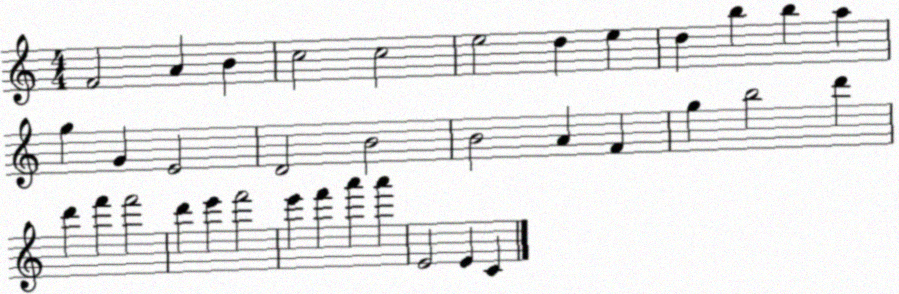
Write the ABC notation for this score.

X:1
T:
M:4/4
L:1/8
K:C
F4 A2 B2 | c4 c4 | e4 d2 e2 | d2 b2 b2 a2 |
g2 G2 E4 | D4 B4 | B4 A2 F2 | g2 b4 d'2 |
d'2 f'2 f'4 | d'2 e'2 f'4 | e'2 f'2 a'2 a'2 | E4 E2 C2 |]